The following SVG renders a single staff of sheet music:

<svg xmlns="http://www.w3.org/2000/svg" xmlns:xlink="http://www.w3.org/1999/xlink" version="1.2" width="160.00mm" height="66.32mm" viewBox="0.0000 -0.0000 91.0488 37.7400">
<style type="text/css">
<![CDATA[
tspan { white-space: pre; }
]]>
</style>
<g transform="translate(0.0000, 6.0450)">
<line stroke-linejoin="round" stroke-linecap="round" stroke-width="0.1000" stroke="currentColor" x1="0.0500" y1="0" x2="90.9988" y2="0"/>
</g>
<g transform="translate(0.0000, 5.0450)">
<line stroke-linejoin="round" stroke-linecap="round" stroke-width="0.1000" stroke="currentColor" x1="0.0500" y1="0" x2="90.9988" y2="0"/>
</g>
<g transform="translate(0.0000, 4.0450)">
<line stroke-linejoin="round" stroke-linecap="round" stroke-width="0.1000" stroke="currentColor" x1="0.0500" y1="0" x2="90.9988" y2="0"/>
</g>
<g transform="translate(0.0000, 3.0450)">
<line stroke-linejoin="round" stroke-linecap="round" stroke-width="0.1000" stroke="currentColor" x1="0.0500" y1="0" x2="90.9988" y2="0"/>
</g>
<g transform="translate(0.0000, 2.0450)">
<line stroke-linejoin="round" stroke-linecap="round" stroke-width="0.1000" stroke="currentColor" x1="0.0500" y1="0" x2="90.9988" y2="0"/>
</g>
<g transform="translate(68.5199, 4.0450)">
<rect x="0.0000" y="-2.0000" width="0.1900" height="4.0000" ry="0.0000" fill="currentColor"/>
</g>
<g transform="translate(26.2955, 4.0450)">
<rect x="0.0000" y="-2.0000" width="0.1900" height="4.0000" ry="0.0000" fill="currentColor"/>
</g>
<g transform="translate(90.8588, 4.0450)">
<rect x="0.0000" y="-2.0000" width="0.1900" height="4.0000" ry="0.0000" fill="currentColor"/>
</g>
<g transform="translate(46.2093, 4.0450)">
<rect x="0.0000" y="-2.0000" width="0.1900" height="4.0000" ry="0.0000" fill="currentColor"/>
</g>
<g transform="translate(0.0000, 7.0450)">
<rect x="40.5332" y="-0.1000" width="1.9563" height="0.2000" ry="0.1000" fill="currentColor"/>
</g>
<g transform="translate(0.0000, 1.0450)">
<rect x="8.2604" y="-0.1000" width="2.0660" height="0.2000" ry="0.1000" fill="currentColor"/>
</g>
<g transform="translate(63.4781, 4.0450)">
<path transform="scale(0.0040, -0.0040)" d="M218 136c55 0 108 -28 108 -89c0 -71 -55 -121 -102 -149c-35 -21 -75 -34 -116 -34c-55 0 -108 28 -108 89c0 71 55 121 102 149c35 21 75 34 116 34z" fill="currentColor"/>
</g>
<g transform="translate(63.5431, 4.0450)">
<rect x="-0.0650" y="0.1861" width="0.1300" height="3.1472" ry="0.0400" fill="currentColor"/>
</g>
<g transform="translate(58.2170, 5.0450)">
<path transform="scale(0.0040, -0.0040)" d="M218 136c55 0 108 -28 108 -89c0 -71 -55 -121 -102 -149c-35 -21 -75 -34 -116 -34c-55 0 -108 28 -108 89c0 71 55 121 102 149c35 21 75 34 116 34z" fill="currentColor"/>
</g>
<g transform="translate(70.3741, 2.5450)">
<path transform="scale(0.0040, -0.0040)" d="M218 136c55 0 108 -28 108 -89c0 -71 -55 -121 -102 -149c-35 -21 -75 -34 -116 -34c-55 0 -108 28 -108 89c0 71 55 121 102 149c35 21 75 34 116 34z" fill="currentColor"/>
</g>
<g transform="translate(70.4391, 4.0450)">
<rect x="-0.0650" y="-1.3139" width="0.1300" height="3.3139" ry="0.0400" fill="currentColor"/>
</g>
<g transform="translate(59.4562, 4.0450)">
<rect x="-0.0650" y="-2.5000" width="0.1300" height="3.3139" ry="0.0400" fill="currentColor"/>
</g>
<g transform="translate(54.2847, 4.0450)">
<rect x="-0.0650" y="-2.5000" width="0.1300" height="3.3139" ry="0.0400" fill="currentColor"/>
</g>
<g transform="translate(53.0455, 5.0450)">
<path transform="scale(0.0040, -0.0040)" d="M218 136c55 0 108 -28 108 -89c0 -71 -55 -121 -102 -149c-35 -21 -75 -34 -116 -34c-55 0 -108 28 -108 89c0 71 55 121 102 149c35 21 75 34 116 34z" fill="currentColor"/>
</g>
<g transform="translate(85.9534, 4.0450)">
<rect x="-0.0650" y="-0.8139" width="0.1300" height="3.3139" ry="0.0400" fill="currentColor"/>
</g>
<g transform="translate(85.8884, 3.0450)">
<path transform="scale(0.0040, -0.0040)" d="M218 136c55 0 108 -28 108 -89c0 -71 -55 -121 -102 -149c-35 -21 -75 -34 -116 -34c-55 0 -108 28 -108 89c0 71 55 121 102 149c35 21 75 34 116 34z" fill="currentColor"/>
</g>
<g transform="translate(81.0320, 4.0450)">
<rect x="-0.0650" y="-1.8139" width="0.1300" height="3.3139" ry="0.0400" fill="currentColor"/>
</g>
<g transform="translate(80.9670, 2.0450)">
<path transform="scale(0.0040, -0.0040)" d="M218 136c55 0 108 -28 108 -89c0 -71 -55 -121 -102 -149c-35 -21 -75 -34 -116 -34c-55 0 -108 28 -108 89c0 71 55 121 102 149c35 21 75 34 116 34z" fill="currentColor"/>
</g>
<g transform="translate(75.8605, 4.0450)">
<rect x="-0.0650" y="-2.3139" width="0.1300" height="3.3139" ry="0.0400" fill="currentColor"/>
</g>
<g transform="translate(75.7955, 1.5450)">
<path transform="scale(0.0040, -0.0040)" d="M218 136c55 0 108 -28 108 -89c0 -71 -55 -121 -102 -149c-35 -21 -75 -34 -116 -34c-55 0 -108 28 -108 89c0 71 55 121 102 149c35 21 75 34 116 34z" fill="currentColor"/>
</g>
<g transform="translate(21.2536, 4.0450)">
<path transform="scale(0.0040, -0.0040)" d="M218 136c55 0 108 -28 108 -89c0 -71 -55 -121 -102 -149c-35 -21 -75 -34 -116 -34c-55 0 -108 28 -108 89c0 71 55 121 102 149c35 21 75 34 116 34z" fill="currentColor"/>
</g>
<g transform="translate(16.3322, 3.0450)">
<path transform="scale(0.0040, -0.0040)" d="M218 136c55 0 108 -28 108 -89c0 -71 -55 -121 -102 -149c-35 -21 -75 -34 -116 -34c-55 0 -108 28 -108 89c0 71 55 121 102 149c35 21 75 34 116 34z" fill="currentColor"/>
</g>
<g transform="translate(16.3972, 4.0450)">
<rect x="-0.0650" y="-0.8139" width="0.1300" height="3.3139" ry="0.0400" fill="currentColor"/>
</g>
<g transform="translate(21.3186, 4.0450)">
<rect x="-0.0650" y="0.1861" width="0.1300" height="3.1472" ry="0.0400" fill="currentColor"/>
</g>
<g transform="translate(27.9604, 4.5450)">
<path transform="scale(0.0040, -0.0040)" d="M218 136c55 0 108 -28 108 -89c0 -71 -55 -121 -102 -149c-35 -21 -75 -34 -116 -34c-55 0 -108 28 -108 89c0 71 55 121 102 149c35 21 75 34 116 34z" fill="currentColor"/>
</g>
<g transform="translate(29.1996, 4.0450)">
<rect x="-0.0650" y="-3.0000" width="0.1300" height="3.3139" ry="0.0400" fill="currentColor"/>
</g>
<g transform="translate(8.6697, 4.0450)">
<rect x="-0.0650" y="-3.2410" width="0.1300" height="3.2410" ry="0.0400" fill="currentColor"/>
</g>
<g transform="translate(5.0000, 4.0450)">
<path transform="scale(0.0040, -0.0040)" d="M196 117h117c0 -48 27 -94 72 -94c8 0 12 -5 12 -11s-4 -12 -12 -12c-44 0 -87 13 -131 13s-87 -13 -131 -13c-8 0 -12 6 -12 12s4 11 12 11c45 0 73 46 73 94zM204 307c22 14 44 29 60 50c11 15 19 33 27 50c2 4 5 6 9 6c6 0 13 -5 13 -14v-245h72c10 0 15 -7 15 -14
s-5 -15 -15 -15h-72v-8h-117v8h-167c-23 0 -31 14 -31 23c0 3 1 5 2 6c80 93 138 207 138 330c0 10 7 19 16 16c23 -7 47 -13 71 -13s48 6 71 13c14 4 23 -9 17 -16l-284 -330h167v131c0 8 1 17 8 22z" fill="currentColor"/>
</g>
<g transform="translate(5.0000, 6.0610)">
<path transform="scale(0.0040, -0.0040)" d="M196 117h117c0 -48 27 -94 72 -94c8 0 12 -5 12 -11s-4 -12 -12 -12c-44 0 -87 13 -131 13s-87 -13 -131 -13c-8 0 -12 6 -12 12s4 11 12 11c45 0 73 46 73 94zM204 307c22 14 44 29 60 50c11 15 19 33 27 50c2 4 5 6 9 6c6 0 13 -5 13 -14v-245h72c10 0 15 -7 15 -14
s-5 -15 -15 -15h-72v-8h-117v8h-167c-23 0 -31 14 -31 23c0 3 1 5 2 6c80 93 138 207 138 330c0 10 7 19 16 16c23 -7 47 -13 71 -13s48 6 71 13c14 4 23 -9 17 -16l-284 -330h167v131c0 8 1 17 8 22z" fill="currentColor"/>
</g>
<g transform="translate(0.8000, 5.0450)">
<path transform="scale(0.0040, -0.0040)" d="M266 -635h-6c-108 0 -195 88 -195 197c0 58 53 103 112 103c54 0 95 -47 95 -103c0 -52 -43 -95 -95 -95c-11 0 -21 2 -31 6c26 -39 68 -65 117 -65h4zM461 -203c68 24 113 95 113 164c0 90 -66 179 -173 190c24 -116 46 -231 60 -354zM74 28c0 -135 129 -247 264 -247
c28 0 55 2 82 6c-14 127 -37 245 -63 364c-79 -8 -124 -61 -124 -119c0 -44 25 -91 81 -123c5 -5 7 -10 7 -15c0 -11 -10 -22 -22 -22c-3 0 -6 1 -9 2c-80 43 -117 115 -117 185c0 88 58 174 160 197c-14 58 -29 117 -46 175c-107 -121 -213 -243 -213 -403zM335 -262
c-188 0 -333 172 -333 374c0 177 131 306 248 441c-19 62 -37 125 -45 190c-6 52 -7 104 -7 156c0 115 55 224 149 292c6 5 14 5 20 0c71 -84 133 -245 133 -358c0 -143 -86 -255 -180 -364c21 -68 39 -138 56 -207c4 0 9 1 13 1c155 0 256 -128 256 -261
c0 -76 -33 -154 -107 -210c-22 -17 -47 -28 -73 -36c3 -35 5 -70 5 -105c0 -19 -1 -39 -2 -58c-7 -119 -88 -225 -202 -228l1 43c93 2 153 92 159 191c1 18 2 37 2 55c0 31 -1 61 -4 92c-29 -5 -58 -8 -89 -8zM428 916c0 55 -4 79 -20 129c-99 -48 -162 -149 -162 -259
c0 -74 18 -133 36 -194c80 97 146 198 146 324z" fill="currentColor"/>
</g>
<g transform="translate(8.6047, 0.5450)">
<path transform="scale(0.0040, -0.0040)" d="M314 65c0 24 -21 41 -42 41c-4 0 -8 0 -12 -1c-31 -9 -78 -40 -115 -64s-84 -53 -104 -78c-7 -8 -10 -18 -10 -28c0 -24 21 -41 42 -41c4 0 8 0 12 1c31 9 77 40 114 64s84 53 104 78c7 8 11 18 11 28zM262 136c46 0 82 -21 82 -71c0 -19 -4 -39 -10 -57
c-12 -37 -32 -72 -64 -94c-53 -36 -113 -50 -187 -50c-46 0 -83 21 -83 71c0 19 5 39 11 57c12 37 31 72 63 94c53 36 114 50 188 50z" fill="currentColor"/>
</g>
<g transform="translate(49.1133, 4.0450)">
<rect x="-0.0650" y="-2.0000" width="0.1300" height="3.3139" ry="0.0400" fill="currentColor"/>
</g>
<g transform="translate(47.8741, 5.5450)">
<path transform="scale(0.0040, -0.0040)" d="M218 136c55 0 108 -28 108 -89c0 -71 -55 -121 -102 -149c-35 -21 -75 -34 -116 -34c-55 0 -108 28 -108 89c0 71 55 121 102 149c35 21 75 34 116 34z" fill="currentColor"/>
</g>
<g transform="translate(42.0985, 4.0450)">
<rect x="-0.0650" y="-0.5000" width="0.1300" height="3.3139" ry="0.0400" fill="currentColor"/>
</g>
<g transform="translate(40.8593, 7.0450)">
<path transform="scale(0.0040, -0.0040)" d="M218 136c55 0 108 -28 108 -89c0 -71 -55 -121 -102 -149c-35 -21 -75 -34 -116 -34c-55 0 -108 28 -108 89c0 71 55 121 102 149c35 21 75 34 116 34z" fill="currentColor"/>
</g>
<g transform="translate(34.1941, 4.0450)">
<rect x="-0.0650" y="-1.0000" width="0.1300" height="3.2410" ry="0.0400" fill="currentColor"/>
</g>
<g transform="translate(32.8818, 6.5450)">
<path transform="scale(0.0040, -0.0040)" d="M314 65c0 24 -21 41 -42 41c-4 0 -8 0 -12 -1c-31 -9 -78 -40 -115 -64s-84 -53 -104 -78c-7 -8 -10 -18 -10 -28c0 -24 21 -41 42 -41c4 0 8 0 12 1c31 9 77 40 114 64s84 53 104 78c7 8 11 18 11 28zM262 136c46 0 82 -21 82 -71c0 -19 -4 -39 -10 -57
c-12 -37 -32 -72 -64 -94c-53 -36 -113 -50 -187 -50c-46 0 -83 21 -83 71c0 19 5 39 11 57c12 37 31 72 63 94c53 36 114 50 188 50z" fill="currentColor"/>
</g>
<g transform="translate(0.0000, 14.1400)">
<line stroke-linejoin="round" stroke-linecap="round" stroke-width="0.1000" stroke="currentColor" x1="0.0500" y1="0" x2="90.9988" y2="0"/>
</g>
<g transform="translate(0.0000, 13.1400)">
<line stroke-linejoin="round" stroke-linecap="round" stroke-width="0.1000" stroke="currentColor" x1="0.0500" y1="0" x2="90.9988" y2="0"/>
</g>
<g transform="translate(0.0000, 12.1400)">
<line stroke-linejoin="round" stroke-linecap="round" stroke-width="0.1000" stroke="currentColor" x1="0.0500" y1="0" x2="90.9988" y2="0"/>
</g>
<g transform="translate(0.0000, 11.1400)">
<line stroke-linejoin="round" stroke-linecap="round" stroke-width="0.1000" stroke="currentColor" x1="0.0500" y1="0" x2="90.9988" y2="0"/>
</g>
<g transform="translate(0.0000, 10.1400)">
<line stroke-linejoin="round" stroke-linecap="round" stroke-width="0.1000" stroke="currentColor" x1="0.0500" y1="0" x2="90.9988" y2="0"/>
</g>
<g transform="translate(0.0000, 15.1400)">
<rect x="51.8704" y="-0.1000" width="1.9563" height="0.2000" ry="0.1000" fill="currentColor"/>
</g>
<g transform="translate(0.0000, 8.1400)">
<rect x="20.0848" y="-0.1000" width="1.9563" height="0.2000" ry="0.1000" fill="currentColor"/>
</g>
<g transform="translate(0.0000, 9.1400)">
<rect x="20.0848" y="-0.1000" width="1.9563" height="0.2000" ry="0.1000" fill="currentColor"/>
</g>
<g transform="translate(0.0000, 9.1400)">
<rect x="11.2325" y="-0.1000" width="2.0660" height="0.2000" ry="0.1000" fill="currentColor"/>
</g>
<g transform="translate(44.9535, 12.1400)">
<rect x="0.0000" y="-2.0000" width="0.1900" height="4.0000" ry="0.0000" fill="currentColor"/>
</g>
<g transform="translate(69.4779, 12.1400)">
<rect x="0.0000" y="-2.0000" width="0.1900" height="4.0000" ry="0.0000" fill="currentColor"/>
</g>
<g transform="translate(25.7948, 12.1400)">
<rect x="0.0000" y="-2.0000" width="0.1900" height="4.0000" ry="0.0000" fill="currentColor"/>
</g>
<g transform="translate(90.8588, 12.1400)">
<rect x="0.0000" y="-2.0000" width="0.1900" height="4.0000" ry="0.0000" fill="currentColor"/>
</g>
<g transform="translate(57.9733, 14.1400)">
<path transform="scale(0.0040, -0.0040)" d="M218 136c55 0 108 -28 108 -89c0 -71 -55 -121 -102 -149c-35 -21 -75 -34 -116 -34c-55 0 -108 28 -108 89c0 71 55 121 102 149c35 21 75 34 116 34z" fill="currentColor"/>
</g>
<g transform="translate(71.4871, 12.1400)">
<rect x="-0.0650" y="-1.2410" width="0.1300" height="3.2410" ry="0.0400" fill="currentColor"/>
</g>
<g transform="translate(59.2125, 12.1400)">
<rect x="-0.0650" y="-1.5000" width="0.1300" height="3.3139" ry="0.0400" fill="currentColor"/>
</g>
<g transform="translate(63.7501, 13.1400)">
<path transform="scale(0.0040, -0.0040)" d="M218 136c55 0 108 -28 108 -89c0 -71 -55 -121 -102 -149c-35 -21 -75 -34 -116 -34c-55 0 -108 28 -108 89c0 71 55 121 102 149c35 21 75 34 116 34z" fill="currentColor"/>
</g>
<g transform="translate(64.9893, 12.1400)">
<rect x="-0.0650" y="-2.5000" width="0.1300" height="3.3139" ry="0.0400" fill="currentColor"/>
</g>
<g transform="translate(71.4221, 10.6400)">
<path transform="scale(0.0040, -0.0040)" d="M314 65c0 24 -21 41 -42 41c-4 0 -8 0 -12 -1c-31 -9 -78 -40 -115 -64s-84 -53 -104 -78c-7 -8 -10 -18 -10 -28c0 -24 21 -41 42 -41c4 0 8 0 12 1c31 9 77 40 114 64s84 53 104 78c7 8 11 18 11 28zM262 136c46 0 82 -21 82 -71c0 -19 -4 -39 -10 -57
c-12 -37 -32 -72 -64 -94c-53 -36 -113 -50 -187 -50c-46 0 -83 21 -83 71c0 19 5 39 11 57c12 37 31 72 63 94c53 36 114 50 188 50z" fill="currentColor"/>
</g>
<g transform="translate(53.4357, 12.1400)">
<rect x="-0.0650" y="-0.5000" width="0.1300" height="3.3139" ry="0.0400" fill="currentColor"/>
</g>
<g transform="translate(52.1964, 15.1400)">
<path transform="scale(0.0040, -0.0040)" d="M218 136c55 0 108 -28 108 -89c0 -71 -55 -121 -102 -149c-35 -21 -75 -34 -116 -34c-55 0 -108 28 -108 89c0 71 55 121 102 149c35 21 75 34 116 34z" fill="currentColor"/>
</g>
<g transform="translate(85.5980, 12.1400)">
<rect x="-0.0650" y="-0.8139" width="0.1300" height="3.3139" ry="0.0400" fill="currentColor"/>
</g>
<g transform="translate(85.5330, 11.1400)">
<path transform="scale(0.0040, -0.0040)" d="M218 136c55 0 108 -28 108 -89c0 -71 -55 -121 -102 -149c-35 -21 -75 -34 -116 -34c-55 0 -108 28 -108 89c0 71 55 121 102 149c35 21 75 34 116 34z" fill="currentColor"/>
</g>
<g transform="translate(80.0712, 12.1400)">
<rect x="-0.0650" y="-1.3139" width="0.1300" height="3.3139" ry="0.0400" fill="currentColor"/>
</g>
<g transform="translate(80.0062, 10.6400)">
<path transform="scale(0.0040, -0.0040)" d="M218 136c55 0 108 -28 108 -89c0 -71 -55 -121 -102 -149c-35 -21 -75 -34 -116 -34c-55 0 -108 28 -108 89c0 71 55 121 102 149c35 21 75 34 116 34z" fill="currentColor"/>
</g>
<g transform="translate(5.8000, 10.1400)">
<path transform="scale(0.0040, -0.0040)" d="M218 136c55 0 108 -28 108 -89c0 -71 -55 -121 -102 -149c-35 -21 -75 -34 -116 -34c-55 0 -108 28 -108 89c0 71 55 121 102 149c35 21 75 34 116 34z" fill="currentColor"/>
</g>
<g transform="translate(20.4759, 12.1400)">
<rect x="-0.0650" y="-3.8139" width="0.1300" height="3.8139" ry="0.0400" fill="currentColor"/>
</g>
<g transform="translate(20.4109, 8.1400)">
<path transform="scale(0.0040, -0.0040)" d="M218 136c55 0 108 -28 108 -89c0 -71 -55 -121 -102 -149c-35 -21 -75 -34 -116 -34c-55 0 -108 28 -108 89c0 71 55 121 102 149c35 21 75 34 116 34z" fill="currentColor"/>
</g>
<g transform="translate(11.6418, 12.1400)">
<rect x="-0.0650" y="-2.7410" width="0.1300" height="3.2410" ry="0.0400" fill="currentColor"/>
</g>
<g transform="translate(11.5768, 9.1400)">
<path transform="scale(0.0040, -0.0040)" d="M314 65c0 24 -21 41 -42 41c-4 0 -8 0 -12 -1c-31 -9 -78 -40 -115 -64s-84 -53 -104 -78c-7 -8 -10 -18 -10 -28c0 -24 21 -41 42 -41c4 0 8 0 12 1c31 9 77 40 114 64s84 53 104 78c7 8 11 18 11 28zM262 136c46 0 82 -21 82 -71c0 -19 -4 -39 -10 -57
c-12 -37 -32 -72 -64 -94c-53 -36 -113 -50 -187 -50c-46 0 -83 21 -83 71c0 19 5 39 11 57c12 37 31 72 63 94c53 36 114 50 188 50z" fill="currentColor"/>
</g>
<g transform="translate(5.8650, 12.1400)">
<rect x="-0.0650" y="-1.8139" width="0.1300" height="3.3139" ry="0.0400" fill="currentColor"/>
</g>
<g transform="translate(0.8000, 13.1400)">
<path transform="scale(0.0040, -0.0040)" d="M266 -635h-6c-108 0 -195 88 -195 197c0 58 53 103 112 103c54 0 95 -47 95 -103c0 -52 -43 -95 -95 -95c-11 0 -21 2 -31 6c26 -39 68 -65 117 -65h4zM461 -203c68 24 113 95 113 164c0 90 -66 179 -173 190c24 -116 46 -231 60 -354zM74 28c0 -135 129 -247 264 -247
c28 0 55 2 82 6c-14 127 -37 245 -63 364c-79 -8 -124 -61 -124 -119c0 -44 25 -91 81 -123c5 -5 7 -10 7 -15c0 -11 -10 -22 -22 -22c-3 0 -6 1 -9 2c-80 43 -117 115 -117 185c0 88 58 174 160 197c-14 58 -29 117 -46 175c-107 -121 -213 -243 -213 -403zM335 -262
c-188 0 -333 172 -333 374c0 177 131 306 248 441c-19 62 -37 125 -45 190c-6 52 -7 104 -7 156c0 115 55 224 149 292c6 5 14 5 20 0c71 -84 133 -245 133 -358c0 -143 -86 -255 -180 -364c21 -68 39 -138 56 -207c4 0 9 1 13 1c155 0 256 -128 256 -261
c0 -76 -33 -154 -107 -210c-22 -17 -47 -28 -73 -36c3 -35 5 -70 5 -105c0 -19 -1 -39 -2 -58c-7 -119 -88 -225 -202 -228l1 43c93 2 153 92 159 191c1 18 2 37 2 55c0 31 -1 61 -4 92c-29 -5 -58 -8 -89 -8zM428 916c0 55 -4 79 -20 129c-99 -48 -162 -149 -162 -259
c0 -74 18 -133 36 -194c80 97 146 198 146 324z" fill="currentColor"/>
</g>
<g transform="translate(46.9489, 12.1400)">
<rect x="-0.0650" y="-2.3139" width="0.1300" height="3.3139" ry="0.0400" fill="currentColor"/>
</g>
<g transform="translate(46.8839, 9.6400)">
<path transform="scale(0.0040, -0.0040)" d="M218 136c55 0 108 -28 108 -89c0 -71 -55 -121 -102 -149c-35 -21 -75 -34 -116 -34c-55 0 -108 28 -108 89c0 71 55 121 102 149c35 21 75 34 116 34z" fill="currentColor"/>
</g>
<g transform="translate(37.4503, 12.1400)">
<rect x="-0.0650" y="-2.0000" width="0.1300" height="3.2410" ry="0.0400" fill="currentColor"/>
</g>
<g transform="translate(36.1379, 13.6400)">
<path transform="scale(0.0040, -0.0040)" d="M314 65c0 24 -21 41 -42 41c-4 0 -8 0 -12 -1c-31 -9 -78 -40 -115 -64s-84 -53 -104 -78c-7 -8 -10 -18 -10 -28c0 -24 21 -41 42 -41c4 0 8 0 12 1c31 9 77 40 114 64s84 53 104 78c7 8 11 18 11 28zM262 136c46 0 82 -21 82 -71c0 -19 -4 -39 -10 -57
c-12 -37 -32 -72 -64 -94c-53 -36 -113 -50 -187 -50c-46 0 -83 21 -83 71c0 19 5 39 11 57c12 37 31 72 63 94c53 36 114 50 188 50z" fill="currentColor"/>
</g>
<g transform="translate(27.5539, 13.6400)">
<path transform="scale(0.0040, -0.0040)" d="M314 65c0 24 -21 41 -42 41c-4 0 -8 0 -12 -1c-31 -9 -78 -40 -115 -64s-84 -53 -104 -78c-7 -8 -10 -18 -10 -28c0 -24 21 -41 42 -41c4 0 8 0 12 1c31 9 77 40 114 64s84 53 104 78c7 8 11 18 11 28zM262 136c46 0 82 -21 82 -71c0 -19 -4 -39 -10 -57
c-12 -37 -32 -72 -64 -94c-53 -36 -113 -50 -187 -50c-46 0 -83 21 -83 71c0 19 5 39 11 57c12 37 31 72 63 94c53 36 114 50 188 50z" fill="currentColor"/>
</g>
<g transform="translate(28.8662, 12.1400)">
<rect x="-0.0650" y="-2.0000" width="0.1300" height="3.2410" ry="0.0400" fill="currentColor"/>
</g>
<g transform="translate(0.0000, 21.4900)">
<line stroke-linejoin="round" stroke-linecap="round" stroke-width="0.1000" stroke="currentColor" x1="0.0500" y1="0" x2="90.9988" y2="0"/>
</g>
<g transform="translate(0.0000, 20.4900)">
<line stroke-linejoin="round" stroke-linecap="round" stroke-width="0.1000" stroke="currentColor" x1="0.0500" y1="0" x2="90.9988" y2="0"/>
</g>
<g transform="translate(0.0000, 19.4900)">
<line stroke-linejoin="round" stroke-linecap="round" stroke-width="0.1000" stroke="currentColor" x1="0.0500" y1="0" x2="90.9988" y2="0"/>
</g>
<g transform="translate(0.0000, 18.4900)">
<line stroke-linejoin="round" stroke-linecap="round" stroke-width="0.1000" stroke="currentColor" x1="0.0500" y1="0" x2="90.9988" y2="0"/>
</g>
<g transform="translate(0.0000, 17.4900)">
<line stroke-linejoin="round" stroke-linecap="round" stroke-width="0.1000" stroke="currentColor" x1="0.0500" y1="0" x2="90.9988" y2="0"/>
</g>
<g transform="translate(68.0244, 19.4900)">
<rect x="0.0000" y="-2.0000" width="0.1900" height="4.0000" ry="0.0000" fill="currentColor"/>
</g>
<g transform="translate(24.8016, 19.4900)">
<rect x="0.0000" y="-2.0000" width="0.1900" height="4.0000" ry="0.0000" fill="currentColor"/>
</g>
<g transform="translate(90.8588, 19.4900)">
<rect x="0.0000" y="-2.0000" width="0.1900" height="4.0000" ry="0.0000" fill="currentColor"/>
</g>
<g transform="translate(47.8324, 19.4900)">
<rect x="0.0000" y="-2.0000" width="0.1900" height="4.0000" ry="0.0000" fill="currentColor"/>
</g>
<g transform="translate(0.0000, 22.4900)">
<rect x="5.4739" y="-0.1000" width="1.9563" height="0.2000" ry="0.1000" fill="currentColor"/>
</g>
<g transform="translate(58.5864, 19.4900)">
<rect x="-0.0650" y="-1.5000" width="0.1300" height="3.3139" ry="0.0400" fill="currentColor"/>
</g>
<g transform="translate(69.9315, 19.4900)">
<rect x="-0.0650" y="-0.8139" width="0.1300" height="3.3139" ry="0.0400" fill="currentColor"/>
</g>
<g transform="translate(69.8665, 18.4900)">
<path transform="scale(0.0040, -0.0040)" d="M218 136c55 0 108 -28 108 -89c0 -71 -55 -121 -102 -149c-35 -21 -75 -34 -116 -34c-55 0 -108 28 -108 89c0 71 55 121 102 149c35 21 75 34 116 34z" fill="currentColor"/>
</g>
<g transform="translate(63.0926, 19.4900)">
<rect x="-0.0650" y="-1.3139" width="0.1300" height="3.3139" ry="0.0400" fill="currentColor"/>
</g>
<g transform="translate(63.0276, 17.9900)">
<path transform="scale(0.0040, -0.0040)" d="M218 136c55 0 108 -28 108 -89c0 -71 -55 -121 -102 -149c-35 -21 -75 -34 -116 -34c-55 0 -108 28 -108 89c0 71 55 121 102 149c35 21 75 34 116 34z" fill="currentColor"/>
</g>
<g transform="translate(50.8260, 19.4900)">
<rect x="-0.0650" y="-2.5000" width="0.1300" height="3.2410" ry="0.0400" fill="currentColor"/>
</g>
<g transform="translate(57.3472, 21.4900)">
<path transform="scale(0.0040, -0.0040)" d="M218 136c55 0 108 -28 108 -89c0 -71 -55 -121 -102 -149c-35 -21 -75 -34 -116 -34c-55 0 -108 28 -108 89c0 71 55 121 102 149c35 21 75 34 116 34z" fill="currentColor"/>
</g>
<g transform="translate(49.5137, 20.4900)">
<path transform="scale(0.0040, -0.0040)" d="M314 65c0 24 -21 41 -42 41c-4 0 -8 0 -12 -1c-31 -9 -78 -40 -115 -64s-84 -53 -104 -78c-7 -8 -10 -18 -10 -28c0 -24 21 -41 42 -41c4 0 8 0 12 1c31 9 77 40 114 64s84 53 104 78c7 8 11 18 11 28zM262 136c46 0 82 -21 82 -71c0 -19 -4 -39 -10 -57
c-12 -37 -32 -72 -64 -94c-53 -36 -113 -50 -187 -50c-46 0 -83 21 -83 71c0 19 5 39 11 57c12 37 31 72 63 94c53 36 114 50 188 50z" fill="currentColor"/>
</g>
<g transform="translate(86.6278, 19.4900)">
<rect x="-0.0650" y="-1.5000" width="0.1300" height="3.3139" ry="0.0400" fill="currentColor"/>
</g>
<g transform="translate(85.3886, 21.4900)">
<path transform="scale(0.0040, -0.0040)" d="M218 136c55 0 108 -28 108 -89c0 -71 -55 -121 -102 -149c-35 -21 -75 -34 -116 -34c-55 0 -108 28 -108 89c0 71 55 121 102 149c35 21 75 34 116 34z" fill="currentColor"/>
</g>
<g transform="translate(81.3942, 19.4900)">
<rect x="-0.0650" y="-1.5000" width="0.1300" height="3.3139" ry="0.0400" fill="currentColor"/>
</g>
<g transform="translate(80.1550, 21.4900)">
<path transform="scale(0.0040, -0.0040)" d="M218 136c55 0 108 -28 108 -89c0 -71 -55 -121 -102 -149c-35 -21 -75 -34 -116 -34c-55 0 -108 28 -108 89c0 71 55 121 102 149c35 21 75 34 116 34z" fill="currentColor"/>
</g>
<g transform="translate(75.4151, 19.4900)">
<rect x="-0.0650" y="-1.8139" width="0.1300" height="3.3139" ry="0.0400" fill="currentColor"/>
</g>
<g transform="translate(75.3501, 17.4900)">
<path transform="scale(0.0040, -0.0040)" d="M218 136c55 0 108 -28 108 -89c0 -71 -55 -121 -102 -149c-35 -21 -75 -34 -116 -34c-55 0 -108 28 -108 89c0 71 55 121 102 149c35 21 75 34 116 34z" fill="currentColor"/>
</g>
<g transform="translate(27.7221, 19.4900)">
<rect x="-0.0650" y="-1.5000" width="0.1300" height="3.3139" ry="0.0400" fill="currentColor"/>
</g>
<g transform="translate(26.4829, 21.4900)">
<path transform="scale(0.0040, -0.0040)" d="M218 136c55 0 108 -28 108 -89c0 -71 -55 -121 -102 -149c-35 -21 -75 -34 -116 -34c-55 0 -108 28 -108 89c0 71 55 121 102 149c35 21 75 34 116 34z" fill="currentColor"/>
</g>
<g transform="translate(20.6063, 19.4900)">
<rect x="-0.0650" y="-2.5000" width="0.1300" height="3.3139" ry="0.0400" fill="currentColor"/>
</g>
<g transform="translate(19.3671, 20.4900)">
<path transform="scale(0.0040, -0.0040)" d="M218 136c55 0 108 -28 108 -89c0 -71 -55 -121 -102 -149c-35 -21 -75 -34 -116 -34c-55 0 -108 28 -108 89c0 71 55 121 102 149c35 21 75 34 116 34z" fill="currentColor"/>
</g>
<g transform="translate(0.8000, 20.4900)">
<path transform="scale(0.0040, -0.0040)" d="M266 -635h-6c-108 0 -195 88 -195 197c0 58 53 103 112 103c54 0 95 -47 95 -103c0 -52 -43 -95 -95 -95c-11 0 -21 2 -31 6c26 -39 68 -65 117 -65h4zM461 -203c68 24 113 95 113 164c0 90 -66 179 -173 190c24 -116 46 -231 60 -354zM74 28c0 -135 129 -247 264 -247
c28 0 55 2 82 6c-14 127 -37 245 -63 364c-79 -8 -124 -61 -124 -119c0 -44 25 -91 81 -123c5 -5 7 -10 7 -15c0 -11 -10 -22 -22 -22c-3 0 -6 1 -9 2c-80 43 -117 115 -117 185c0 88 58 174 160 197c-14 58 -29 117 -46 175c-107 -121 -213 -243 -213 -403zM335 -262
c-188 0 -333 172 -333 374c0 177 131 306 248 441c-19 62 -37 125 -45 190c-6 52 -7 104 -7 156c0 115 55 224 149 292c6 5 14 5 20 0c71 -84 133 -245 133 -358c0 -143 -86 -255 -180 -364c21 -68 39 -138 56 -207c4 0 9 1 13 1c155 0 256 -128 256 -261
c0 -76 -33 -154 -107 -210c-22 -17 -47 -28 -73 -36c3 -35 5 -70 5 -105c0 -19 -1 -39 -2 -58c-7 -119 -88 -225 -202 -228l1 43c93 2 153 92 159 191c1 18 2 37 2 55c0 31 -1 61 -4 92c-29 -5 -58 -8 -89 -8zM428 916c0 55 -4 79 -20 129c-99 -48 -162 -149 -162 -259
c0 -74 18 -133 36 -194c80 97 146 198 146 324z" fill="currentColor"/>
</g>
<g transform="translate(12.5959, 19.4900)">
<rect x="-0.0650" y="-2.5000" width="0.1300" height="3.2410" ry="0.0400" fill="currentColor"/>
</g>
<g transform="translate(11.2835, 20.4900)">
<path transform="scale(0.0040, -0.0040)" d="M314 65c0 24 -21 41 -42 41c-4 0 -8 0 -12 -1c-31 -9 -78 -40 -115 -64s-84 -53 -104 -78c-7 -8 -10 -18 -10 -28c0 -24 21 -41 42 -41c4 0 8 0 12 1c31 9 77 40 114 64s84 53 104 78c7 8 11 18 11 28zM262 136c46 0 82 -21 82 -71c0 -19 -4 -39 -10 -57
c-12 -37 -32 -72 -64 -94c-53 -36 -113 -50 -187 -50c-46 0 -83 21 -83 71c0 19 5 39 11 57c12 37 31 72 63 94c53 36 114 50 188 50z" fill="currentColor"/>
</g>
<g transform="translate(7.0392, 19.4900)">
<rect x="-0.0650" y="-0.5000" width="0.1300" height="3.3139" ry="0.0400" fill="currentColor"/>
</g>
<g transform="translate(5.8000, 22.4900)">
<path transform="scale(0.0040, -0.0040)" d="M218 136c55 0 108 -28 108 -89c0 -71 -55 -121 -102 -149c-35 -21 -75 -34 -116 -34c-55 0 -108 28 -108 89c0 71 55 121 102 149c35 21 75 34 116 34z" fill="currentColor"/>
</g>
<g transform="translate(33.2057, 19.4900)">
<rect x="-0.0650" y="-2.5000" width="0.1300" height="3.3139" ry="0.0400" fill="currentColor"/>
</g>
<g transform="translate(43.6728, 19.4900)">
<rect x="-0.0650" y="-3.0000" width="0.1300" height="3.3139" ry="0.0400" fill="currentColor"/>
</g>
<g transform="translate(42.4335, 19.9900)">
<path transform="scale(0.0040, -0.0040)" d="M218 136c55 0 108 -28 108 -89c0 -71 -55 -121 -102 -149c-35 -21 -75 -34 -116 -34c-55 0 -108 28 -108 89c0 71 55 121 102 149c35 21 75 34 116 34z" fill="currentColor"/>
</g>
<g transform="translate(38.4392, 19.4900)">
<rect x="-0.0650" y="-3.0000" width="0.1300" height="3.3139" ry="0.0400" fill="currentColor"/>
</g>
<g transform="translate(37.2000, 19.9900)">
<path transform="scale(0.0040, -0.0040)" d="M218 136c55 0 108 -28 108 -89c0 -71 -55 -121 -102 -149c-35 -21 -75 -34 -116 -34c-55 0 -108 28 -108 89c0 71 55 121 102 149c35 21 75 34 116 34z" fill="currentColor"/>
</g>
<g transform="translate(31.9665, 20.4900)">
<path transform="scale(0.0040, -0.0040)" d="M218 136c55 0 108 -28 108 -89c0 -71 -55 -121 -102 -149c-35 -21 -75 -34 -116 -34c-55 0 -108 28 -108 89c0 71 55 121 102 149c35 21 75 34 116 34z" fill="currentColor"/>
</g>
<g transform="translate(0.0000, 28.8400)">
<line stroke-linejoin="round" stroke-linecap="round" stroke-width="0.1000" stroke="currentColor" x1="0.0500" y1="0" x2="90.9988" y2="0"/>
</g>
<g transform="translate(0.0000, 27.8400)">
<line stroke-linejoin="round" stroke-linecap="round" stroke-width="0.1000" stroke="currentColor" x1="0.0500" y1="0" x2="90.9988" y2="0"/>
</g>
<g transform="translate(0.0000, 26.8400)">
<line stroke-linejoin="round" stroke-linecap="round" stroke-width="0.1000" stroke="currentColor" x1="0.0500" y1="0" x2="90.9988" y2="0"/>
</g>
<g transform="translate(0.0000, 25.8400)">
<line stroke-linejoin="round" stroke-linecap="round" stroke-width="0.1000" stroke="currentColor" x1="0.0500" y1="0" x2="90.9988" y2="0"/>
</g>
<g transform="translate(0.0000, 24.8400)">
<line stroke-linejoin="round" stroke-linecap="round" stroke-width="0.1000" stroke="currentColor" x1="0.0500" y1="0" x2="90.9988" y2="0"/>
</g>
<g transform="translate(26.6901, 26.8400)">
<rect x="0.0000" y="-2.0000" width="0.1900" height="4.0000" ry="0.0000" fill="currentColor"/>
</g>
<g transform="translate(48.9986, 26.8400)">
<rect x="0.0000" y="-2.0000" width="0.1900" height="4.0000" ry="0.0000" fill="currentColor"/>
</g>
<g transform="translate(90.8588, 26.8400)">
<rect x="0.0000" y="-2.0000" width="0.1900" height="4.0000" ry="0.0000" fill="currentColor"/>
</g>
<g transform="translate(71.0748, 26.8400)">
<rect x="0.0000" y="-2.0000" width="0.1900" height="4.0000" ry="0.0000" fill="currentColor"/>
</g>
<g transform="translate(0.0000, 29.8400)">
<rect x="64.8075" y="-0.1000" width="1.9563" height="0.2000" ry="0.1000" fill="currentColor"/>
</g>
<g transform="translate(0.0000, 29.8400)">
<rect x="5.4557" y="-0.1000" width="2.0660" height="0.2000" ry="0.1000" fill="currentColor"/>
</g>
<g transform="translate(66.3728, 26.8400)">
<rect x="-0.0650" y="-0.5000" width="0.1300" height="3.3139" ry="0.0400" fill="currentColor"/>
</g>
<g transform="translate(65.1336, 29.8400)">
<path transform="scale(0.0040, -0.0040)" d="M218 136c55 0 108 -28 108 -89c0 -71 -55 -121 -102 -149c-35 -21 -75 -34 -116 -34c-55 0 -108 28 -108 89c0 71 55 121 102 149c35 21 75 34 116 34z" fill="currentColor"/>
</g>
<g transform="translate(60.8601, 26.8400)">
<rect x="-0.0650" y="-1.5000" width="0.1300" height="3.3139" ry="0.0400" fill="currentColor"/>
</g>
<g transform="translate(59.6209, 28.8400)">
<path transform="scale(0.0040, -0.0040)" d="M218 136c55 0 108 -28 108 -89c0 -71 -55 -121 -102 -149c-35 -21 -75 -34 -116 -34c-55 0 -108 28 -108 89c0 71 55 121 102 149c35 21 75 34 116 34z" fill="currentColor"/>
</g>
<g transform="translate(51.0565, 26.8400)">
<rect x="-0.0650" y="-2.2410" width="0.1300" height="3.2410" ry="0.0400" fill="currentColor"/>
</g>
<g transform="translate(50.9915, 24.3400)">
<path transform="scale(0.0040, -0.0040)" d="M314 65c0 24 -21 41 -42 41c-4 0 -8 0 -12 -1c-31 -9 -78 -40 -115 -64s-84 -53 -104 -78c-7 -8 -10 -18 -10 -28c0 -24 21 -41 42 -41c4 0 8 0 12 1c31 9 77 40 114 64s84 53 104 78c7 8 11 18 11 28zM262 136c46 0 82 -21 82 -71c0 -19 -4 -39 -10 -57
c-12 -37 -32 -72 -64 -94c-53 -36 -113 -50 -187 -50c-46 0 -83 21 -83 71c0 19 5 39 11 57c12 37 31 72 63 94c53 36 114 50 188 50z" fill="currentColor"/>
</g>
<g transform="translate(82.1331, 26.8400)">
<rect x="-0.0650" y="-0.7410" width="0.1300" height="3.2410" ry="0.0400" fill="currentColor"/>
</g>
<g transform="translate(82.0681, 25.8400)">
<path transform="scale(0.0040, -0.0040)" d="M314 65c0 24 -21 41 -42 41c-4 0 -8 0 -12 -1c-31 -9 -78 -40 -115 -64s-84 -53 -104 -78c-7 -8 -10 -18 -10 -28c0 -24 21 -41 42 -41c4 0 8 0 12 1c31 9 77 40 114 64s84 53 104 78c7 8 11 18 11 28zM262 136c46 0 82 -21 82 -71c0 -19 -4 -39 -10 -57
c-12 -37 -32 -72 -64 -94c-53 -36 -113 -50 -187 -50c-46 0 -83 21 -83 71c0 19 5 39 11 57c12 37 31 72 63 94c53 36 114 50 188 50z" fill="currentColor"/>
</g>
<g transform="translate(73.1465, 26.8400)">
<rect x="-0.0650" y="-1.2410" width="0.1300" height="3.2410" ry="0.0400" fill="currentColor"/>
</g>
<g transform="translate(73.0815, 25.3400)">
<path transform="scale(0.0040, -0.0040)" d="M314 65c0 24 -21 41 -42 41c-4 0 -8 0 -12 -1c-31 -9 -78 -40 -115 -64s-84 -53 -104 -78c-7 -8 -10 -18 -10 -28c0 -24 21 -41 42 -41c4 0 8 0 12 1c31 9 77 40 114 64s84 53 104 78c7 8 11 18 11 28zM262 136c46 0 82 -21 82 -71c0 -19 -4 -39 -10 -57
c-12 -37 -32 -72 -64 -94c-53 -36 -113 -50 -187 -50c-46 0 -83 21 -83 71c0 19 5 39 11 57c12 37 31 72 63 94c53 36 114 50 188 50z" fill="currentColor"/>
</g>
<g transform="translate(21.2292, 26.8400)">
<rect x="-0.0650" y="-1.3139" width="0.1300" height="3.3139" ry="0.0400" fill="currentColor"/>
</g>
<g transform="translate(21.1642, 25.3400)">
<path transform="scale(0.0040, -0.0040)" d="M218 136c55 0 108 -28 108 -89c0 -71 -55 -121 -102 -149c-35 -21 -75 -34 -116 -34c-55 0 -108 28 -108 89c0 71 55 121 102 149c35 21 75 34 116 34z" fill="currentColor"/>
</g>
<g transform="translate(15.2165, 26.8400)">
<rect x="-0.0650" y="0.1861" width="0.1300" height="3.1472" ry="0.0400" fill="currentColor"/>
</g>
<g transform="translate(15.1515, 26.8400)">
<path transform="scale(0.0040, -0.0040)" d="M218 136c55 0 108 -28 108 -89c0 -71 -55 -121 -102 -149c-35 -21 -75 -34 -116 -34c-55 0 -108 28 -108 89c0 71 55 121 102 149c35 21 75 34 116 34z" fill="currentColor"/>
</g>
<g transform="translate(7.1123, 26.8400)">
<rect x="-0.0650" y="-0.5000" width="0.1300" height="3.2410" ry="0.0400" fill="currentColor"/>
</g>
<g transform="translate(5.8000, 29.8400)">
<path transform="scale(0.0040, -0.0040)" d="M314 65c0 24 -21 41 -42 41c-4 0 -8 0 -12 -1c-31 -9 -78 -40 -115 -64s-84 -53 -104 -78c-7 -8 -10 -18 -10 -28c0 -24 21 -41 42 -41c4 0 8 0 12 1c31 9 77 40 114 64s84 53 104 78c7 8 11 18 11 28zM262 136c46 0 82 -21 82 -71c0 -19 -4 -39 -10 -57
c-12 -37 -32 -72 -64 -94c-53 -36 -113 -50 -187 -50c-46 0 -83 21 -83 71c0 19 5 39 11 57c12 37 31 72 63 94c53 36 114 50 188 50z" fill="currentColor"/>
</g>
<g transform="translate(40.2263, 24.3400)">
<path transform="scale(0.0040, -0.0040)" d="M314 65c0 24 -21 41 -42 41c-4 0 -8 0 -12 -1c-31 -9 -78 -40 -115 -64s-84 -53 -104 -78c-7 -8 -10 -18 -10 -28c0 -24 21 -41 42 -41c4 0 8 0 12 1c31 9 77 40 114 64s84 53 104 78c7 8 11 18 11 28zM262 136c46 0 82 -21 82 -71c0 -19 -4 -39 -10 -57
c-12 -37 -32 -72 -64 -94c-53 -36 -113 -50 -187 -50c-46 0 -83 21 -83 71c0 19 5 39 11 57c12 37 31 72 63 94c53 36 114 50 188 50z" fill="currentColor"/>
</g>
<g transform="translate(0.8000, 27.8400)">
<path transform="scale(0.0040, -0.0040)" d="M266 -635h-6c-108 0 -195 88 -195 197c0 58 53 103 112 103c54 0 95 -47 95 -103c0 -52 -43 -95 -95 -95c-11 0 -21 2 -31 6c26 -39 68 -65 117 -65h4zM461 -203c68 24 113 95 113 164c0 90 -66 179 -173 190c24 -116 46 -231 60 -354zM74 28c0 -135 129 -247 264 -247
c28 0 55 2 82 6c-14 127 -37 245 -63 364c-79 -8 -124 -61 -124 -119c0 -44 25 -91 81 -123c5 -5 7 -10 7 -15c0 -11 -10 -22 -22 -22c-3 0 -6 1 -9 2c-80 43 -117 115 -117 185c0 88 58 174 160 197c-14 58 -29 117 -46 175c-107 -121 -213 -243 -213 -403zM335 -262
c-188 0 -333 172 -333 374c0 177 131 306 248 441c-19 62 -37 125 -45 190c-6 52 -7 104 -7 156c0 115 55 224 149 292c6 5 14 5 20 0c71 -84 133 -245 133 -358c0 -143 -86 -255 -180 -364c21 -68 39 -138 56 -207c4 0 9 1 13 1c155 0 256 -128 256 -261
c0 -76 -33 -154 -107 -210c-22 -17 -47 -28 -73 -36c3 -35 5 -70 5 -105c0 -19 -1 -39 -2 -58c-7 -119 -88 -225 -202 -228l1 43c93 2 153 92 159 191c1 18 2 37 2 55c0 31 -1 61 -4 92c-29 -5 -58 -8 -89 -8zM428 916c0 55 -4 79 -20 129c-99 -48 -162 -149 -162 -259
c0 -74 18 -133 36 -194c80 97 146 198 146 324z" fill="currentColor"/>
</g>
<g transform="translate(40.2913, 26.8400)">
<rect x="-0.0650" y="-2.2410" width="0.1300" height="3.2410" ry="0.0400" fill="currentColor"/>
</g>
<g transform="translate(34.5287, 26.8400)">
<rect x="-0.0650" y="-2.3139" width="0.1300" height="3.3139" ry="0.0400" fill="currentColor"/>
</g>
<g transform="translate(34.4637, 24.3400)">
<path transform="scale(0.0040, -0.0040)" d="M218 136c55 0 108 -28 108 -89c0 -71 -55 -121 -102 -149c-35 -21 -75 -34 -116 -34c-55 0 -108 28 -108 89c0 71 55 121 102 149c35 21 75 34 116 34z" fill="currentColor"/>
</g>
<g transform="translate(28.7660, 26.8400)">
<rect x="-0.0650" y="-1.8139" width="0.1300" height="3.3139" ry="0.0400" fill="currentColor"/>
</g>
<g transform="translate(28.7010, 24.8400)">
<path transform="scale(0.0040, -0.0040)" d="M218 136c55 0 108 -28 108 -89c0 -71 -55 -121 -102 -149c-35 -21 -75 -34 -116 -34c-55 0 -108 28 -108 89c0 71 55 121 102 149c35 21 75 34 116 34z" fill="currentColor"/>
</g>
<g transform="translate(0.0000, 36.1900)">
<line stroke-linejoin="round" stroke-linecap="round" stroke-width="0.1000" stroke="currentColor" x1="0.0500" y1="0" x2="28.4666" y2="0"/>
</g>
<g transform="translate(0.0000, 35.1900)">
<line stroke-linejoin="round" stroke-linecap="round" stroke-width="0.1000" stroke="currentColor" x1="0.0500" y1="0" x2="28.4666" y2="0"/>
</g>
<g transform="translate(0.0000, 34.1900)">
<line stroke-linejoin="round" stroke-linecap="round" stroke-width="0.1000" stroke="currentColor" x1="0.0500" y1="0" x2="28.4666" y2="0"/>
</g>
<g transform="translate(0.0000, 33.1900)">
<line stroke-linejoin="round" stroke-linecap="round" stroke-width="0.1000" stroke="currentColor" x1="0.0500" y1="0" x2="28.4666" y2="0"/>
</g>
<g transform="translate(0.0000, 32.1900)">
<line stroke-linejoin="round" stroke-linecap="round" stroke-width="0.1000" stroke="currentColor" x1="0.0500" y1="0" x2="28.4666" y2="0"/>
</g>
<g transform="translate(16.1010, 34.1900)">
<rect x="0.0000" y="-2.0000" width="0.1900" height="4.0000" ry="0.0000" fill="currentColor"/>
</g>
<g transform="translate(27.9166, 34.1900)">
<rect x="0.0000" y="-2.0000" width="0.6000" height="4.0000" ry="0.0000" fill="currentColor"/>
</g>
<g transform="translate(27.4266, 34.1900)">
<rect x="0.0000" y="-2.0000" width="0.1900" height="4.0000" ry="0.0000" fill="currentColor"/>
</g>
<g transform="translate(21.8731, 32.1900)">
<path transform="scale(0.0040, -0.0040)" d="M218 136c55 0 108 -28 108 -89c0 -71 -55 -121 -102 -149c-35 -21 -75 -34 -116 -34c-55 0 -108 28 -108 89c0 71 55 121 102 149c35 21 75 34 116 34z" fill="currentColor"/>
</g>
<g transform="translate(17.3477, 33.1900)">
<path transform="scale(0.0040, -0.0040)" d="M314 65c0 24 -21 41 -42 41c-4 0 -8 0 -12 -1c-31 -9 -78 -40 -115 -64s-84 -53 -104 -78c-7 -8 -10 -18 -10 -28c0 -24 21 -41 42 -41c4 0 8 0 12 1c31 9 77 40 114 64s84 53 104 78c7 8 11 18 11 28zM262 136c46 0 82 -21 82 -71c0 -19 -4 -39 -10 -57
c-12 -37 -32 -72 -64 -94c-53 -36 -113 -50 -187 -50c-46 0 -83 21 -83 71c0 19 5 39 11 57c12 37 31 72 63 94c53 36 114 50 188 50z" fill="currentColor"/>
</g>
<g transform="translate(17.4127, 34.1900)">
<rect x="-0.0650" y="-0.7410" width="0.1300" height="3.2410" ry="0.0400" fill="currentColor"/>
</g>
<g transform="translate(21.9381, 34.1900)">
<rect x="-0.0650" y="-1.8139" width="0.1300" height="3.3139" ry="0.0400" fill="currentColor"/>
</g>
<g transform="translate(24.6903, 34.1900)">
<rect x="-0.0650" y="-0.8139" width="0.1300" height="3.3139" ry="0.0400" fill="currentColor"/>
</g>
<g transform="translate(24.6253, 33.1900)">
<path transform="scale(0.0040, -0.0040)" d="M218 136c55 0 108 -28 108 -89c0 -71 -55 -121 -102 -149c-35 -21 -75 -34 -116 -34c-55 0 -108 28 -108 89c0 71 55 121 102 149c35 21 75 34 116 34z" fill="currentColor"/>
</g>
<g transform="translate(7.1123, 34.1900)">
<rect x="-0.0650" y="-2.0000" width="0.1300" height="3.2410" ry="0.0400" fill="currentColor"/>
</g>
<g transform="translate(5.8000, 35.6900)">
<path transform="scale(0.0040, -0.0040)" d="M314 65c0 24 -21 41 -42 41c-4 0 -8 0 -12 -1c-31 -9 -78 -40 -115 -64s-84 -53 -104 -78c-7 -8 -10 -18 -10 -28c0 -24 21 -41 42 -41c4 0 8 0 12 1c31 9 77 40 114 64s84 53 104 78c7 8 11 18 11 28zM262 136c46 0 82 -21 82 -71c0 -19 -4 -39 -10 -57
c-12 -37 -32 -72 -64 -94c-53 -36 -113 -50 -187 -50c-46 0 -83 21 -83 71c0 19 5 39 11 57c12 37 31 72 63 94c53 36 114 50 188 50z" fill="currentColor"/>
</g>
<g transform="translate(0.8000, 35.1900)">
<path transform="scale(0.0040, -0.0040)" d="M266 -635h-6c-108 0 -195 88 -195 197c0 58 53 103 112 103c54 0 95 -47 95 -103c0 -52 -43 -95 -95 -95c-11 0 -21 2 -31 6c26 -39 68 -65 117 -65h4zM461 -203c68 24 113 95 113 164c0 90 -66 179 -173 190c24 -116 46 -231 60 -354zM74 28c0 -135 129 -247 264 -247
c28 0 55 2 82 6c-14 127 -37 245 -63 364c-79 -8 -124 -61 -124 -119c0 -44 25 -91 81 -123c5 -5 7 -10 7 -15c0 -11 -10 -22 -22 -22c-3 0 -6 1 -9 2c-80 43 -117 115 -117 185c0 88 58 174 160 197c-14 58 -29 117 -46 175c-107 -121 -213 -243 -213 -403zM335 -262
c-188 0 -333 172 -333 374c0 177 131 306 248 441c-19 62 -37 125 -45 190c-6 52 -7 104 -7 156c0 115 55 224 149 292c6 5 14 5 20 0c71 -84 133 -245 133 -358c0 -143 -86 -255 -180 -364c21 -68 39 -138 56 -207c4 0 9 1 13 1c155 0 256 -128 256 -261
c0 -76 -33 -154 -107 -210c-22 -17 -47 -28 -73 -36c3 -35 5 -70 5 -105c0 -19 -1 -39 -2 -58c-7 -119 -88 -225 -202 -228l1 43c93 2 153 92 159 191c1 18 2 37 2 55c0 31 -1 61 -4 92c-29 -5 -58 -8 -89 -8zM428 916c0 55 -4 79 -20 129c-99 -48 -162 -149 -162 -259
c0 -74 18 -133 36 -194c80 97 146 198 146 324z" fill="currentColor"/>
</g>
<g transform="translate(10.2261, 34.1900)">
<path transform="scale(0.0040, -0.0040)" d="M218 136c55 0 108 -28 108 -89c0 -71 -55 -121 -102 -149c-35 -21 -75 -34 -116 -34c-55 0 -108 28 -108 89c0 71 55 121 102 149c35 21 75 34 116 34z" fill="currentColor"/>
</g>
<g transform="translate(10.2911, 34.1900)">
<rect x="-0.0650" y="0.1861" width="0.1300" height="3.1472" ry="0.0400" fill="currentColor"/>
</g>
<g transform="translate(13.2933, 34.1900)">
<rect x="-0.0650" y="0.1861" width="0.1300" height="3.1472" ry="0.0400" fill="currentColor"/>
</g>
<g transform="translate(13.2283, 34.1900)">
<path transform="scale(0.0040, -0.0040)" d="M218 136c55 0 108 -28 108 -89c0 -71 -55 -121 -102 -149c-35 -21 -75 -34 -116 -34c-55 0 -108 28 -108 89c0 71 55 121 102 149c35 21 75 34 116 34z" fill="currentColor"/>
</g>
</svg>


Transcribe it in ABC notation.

X:1
T:
M:4/4
L:1/8
K:C
b4 d2 B2 | A2 D4 C2 | F2 G2 G2 B2 | e2 g2 f2 d2 |
f2 a4 c'2 | F4 F4 | g2 C2 E2 G2 | e4 e2 d2 |
C2 G4 G2 | E2 G2 A2 A2 | G4 E2 e2 | d2 f2 E2 E2 |
C4 B2 e2 | f2 g2 g4 | g4 E2 C2 | e4 d4 |
F4 B2 B2 | d4 f2 d2 |]